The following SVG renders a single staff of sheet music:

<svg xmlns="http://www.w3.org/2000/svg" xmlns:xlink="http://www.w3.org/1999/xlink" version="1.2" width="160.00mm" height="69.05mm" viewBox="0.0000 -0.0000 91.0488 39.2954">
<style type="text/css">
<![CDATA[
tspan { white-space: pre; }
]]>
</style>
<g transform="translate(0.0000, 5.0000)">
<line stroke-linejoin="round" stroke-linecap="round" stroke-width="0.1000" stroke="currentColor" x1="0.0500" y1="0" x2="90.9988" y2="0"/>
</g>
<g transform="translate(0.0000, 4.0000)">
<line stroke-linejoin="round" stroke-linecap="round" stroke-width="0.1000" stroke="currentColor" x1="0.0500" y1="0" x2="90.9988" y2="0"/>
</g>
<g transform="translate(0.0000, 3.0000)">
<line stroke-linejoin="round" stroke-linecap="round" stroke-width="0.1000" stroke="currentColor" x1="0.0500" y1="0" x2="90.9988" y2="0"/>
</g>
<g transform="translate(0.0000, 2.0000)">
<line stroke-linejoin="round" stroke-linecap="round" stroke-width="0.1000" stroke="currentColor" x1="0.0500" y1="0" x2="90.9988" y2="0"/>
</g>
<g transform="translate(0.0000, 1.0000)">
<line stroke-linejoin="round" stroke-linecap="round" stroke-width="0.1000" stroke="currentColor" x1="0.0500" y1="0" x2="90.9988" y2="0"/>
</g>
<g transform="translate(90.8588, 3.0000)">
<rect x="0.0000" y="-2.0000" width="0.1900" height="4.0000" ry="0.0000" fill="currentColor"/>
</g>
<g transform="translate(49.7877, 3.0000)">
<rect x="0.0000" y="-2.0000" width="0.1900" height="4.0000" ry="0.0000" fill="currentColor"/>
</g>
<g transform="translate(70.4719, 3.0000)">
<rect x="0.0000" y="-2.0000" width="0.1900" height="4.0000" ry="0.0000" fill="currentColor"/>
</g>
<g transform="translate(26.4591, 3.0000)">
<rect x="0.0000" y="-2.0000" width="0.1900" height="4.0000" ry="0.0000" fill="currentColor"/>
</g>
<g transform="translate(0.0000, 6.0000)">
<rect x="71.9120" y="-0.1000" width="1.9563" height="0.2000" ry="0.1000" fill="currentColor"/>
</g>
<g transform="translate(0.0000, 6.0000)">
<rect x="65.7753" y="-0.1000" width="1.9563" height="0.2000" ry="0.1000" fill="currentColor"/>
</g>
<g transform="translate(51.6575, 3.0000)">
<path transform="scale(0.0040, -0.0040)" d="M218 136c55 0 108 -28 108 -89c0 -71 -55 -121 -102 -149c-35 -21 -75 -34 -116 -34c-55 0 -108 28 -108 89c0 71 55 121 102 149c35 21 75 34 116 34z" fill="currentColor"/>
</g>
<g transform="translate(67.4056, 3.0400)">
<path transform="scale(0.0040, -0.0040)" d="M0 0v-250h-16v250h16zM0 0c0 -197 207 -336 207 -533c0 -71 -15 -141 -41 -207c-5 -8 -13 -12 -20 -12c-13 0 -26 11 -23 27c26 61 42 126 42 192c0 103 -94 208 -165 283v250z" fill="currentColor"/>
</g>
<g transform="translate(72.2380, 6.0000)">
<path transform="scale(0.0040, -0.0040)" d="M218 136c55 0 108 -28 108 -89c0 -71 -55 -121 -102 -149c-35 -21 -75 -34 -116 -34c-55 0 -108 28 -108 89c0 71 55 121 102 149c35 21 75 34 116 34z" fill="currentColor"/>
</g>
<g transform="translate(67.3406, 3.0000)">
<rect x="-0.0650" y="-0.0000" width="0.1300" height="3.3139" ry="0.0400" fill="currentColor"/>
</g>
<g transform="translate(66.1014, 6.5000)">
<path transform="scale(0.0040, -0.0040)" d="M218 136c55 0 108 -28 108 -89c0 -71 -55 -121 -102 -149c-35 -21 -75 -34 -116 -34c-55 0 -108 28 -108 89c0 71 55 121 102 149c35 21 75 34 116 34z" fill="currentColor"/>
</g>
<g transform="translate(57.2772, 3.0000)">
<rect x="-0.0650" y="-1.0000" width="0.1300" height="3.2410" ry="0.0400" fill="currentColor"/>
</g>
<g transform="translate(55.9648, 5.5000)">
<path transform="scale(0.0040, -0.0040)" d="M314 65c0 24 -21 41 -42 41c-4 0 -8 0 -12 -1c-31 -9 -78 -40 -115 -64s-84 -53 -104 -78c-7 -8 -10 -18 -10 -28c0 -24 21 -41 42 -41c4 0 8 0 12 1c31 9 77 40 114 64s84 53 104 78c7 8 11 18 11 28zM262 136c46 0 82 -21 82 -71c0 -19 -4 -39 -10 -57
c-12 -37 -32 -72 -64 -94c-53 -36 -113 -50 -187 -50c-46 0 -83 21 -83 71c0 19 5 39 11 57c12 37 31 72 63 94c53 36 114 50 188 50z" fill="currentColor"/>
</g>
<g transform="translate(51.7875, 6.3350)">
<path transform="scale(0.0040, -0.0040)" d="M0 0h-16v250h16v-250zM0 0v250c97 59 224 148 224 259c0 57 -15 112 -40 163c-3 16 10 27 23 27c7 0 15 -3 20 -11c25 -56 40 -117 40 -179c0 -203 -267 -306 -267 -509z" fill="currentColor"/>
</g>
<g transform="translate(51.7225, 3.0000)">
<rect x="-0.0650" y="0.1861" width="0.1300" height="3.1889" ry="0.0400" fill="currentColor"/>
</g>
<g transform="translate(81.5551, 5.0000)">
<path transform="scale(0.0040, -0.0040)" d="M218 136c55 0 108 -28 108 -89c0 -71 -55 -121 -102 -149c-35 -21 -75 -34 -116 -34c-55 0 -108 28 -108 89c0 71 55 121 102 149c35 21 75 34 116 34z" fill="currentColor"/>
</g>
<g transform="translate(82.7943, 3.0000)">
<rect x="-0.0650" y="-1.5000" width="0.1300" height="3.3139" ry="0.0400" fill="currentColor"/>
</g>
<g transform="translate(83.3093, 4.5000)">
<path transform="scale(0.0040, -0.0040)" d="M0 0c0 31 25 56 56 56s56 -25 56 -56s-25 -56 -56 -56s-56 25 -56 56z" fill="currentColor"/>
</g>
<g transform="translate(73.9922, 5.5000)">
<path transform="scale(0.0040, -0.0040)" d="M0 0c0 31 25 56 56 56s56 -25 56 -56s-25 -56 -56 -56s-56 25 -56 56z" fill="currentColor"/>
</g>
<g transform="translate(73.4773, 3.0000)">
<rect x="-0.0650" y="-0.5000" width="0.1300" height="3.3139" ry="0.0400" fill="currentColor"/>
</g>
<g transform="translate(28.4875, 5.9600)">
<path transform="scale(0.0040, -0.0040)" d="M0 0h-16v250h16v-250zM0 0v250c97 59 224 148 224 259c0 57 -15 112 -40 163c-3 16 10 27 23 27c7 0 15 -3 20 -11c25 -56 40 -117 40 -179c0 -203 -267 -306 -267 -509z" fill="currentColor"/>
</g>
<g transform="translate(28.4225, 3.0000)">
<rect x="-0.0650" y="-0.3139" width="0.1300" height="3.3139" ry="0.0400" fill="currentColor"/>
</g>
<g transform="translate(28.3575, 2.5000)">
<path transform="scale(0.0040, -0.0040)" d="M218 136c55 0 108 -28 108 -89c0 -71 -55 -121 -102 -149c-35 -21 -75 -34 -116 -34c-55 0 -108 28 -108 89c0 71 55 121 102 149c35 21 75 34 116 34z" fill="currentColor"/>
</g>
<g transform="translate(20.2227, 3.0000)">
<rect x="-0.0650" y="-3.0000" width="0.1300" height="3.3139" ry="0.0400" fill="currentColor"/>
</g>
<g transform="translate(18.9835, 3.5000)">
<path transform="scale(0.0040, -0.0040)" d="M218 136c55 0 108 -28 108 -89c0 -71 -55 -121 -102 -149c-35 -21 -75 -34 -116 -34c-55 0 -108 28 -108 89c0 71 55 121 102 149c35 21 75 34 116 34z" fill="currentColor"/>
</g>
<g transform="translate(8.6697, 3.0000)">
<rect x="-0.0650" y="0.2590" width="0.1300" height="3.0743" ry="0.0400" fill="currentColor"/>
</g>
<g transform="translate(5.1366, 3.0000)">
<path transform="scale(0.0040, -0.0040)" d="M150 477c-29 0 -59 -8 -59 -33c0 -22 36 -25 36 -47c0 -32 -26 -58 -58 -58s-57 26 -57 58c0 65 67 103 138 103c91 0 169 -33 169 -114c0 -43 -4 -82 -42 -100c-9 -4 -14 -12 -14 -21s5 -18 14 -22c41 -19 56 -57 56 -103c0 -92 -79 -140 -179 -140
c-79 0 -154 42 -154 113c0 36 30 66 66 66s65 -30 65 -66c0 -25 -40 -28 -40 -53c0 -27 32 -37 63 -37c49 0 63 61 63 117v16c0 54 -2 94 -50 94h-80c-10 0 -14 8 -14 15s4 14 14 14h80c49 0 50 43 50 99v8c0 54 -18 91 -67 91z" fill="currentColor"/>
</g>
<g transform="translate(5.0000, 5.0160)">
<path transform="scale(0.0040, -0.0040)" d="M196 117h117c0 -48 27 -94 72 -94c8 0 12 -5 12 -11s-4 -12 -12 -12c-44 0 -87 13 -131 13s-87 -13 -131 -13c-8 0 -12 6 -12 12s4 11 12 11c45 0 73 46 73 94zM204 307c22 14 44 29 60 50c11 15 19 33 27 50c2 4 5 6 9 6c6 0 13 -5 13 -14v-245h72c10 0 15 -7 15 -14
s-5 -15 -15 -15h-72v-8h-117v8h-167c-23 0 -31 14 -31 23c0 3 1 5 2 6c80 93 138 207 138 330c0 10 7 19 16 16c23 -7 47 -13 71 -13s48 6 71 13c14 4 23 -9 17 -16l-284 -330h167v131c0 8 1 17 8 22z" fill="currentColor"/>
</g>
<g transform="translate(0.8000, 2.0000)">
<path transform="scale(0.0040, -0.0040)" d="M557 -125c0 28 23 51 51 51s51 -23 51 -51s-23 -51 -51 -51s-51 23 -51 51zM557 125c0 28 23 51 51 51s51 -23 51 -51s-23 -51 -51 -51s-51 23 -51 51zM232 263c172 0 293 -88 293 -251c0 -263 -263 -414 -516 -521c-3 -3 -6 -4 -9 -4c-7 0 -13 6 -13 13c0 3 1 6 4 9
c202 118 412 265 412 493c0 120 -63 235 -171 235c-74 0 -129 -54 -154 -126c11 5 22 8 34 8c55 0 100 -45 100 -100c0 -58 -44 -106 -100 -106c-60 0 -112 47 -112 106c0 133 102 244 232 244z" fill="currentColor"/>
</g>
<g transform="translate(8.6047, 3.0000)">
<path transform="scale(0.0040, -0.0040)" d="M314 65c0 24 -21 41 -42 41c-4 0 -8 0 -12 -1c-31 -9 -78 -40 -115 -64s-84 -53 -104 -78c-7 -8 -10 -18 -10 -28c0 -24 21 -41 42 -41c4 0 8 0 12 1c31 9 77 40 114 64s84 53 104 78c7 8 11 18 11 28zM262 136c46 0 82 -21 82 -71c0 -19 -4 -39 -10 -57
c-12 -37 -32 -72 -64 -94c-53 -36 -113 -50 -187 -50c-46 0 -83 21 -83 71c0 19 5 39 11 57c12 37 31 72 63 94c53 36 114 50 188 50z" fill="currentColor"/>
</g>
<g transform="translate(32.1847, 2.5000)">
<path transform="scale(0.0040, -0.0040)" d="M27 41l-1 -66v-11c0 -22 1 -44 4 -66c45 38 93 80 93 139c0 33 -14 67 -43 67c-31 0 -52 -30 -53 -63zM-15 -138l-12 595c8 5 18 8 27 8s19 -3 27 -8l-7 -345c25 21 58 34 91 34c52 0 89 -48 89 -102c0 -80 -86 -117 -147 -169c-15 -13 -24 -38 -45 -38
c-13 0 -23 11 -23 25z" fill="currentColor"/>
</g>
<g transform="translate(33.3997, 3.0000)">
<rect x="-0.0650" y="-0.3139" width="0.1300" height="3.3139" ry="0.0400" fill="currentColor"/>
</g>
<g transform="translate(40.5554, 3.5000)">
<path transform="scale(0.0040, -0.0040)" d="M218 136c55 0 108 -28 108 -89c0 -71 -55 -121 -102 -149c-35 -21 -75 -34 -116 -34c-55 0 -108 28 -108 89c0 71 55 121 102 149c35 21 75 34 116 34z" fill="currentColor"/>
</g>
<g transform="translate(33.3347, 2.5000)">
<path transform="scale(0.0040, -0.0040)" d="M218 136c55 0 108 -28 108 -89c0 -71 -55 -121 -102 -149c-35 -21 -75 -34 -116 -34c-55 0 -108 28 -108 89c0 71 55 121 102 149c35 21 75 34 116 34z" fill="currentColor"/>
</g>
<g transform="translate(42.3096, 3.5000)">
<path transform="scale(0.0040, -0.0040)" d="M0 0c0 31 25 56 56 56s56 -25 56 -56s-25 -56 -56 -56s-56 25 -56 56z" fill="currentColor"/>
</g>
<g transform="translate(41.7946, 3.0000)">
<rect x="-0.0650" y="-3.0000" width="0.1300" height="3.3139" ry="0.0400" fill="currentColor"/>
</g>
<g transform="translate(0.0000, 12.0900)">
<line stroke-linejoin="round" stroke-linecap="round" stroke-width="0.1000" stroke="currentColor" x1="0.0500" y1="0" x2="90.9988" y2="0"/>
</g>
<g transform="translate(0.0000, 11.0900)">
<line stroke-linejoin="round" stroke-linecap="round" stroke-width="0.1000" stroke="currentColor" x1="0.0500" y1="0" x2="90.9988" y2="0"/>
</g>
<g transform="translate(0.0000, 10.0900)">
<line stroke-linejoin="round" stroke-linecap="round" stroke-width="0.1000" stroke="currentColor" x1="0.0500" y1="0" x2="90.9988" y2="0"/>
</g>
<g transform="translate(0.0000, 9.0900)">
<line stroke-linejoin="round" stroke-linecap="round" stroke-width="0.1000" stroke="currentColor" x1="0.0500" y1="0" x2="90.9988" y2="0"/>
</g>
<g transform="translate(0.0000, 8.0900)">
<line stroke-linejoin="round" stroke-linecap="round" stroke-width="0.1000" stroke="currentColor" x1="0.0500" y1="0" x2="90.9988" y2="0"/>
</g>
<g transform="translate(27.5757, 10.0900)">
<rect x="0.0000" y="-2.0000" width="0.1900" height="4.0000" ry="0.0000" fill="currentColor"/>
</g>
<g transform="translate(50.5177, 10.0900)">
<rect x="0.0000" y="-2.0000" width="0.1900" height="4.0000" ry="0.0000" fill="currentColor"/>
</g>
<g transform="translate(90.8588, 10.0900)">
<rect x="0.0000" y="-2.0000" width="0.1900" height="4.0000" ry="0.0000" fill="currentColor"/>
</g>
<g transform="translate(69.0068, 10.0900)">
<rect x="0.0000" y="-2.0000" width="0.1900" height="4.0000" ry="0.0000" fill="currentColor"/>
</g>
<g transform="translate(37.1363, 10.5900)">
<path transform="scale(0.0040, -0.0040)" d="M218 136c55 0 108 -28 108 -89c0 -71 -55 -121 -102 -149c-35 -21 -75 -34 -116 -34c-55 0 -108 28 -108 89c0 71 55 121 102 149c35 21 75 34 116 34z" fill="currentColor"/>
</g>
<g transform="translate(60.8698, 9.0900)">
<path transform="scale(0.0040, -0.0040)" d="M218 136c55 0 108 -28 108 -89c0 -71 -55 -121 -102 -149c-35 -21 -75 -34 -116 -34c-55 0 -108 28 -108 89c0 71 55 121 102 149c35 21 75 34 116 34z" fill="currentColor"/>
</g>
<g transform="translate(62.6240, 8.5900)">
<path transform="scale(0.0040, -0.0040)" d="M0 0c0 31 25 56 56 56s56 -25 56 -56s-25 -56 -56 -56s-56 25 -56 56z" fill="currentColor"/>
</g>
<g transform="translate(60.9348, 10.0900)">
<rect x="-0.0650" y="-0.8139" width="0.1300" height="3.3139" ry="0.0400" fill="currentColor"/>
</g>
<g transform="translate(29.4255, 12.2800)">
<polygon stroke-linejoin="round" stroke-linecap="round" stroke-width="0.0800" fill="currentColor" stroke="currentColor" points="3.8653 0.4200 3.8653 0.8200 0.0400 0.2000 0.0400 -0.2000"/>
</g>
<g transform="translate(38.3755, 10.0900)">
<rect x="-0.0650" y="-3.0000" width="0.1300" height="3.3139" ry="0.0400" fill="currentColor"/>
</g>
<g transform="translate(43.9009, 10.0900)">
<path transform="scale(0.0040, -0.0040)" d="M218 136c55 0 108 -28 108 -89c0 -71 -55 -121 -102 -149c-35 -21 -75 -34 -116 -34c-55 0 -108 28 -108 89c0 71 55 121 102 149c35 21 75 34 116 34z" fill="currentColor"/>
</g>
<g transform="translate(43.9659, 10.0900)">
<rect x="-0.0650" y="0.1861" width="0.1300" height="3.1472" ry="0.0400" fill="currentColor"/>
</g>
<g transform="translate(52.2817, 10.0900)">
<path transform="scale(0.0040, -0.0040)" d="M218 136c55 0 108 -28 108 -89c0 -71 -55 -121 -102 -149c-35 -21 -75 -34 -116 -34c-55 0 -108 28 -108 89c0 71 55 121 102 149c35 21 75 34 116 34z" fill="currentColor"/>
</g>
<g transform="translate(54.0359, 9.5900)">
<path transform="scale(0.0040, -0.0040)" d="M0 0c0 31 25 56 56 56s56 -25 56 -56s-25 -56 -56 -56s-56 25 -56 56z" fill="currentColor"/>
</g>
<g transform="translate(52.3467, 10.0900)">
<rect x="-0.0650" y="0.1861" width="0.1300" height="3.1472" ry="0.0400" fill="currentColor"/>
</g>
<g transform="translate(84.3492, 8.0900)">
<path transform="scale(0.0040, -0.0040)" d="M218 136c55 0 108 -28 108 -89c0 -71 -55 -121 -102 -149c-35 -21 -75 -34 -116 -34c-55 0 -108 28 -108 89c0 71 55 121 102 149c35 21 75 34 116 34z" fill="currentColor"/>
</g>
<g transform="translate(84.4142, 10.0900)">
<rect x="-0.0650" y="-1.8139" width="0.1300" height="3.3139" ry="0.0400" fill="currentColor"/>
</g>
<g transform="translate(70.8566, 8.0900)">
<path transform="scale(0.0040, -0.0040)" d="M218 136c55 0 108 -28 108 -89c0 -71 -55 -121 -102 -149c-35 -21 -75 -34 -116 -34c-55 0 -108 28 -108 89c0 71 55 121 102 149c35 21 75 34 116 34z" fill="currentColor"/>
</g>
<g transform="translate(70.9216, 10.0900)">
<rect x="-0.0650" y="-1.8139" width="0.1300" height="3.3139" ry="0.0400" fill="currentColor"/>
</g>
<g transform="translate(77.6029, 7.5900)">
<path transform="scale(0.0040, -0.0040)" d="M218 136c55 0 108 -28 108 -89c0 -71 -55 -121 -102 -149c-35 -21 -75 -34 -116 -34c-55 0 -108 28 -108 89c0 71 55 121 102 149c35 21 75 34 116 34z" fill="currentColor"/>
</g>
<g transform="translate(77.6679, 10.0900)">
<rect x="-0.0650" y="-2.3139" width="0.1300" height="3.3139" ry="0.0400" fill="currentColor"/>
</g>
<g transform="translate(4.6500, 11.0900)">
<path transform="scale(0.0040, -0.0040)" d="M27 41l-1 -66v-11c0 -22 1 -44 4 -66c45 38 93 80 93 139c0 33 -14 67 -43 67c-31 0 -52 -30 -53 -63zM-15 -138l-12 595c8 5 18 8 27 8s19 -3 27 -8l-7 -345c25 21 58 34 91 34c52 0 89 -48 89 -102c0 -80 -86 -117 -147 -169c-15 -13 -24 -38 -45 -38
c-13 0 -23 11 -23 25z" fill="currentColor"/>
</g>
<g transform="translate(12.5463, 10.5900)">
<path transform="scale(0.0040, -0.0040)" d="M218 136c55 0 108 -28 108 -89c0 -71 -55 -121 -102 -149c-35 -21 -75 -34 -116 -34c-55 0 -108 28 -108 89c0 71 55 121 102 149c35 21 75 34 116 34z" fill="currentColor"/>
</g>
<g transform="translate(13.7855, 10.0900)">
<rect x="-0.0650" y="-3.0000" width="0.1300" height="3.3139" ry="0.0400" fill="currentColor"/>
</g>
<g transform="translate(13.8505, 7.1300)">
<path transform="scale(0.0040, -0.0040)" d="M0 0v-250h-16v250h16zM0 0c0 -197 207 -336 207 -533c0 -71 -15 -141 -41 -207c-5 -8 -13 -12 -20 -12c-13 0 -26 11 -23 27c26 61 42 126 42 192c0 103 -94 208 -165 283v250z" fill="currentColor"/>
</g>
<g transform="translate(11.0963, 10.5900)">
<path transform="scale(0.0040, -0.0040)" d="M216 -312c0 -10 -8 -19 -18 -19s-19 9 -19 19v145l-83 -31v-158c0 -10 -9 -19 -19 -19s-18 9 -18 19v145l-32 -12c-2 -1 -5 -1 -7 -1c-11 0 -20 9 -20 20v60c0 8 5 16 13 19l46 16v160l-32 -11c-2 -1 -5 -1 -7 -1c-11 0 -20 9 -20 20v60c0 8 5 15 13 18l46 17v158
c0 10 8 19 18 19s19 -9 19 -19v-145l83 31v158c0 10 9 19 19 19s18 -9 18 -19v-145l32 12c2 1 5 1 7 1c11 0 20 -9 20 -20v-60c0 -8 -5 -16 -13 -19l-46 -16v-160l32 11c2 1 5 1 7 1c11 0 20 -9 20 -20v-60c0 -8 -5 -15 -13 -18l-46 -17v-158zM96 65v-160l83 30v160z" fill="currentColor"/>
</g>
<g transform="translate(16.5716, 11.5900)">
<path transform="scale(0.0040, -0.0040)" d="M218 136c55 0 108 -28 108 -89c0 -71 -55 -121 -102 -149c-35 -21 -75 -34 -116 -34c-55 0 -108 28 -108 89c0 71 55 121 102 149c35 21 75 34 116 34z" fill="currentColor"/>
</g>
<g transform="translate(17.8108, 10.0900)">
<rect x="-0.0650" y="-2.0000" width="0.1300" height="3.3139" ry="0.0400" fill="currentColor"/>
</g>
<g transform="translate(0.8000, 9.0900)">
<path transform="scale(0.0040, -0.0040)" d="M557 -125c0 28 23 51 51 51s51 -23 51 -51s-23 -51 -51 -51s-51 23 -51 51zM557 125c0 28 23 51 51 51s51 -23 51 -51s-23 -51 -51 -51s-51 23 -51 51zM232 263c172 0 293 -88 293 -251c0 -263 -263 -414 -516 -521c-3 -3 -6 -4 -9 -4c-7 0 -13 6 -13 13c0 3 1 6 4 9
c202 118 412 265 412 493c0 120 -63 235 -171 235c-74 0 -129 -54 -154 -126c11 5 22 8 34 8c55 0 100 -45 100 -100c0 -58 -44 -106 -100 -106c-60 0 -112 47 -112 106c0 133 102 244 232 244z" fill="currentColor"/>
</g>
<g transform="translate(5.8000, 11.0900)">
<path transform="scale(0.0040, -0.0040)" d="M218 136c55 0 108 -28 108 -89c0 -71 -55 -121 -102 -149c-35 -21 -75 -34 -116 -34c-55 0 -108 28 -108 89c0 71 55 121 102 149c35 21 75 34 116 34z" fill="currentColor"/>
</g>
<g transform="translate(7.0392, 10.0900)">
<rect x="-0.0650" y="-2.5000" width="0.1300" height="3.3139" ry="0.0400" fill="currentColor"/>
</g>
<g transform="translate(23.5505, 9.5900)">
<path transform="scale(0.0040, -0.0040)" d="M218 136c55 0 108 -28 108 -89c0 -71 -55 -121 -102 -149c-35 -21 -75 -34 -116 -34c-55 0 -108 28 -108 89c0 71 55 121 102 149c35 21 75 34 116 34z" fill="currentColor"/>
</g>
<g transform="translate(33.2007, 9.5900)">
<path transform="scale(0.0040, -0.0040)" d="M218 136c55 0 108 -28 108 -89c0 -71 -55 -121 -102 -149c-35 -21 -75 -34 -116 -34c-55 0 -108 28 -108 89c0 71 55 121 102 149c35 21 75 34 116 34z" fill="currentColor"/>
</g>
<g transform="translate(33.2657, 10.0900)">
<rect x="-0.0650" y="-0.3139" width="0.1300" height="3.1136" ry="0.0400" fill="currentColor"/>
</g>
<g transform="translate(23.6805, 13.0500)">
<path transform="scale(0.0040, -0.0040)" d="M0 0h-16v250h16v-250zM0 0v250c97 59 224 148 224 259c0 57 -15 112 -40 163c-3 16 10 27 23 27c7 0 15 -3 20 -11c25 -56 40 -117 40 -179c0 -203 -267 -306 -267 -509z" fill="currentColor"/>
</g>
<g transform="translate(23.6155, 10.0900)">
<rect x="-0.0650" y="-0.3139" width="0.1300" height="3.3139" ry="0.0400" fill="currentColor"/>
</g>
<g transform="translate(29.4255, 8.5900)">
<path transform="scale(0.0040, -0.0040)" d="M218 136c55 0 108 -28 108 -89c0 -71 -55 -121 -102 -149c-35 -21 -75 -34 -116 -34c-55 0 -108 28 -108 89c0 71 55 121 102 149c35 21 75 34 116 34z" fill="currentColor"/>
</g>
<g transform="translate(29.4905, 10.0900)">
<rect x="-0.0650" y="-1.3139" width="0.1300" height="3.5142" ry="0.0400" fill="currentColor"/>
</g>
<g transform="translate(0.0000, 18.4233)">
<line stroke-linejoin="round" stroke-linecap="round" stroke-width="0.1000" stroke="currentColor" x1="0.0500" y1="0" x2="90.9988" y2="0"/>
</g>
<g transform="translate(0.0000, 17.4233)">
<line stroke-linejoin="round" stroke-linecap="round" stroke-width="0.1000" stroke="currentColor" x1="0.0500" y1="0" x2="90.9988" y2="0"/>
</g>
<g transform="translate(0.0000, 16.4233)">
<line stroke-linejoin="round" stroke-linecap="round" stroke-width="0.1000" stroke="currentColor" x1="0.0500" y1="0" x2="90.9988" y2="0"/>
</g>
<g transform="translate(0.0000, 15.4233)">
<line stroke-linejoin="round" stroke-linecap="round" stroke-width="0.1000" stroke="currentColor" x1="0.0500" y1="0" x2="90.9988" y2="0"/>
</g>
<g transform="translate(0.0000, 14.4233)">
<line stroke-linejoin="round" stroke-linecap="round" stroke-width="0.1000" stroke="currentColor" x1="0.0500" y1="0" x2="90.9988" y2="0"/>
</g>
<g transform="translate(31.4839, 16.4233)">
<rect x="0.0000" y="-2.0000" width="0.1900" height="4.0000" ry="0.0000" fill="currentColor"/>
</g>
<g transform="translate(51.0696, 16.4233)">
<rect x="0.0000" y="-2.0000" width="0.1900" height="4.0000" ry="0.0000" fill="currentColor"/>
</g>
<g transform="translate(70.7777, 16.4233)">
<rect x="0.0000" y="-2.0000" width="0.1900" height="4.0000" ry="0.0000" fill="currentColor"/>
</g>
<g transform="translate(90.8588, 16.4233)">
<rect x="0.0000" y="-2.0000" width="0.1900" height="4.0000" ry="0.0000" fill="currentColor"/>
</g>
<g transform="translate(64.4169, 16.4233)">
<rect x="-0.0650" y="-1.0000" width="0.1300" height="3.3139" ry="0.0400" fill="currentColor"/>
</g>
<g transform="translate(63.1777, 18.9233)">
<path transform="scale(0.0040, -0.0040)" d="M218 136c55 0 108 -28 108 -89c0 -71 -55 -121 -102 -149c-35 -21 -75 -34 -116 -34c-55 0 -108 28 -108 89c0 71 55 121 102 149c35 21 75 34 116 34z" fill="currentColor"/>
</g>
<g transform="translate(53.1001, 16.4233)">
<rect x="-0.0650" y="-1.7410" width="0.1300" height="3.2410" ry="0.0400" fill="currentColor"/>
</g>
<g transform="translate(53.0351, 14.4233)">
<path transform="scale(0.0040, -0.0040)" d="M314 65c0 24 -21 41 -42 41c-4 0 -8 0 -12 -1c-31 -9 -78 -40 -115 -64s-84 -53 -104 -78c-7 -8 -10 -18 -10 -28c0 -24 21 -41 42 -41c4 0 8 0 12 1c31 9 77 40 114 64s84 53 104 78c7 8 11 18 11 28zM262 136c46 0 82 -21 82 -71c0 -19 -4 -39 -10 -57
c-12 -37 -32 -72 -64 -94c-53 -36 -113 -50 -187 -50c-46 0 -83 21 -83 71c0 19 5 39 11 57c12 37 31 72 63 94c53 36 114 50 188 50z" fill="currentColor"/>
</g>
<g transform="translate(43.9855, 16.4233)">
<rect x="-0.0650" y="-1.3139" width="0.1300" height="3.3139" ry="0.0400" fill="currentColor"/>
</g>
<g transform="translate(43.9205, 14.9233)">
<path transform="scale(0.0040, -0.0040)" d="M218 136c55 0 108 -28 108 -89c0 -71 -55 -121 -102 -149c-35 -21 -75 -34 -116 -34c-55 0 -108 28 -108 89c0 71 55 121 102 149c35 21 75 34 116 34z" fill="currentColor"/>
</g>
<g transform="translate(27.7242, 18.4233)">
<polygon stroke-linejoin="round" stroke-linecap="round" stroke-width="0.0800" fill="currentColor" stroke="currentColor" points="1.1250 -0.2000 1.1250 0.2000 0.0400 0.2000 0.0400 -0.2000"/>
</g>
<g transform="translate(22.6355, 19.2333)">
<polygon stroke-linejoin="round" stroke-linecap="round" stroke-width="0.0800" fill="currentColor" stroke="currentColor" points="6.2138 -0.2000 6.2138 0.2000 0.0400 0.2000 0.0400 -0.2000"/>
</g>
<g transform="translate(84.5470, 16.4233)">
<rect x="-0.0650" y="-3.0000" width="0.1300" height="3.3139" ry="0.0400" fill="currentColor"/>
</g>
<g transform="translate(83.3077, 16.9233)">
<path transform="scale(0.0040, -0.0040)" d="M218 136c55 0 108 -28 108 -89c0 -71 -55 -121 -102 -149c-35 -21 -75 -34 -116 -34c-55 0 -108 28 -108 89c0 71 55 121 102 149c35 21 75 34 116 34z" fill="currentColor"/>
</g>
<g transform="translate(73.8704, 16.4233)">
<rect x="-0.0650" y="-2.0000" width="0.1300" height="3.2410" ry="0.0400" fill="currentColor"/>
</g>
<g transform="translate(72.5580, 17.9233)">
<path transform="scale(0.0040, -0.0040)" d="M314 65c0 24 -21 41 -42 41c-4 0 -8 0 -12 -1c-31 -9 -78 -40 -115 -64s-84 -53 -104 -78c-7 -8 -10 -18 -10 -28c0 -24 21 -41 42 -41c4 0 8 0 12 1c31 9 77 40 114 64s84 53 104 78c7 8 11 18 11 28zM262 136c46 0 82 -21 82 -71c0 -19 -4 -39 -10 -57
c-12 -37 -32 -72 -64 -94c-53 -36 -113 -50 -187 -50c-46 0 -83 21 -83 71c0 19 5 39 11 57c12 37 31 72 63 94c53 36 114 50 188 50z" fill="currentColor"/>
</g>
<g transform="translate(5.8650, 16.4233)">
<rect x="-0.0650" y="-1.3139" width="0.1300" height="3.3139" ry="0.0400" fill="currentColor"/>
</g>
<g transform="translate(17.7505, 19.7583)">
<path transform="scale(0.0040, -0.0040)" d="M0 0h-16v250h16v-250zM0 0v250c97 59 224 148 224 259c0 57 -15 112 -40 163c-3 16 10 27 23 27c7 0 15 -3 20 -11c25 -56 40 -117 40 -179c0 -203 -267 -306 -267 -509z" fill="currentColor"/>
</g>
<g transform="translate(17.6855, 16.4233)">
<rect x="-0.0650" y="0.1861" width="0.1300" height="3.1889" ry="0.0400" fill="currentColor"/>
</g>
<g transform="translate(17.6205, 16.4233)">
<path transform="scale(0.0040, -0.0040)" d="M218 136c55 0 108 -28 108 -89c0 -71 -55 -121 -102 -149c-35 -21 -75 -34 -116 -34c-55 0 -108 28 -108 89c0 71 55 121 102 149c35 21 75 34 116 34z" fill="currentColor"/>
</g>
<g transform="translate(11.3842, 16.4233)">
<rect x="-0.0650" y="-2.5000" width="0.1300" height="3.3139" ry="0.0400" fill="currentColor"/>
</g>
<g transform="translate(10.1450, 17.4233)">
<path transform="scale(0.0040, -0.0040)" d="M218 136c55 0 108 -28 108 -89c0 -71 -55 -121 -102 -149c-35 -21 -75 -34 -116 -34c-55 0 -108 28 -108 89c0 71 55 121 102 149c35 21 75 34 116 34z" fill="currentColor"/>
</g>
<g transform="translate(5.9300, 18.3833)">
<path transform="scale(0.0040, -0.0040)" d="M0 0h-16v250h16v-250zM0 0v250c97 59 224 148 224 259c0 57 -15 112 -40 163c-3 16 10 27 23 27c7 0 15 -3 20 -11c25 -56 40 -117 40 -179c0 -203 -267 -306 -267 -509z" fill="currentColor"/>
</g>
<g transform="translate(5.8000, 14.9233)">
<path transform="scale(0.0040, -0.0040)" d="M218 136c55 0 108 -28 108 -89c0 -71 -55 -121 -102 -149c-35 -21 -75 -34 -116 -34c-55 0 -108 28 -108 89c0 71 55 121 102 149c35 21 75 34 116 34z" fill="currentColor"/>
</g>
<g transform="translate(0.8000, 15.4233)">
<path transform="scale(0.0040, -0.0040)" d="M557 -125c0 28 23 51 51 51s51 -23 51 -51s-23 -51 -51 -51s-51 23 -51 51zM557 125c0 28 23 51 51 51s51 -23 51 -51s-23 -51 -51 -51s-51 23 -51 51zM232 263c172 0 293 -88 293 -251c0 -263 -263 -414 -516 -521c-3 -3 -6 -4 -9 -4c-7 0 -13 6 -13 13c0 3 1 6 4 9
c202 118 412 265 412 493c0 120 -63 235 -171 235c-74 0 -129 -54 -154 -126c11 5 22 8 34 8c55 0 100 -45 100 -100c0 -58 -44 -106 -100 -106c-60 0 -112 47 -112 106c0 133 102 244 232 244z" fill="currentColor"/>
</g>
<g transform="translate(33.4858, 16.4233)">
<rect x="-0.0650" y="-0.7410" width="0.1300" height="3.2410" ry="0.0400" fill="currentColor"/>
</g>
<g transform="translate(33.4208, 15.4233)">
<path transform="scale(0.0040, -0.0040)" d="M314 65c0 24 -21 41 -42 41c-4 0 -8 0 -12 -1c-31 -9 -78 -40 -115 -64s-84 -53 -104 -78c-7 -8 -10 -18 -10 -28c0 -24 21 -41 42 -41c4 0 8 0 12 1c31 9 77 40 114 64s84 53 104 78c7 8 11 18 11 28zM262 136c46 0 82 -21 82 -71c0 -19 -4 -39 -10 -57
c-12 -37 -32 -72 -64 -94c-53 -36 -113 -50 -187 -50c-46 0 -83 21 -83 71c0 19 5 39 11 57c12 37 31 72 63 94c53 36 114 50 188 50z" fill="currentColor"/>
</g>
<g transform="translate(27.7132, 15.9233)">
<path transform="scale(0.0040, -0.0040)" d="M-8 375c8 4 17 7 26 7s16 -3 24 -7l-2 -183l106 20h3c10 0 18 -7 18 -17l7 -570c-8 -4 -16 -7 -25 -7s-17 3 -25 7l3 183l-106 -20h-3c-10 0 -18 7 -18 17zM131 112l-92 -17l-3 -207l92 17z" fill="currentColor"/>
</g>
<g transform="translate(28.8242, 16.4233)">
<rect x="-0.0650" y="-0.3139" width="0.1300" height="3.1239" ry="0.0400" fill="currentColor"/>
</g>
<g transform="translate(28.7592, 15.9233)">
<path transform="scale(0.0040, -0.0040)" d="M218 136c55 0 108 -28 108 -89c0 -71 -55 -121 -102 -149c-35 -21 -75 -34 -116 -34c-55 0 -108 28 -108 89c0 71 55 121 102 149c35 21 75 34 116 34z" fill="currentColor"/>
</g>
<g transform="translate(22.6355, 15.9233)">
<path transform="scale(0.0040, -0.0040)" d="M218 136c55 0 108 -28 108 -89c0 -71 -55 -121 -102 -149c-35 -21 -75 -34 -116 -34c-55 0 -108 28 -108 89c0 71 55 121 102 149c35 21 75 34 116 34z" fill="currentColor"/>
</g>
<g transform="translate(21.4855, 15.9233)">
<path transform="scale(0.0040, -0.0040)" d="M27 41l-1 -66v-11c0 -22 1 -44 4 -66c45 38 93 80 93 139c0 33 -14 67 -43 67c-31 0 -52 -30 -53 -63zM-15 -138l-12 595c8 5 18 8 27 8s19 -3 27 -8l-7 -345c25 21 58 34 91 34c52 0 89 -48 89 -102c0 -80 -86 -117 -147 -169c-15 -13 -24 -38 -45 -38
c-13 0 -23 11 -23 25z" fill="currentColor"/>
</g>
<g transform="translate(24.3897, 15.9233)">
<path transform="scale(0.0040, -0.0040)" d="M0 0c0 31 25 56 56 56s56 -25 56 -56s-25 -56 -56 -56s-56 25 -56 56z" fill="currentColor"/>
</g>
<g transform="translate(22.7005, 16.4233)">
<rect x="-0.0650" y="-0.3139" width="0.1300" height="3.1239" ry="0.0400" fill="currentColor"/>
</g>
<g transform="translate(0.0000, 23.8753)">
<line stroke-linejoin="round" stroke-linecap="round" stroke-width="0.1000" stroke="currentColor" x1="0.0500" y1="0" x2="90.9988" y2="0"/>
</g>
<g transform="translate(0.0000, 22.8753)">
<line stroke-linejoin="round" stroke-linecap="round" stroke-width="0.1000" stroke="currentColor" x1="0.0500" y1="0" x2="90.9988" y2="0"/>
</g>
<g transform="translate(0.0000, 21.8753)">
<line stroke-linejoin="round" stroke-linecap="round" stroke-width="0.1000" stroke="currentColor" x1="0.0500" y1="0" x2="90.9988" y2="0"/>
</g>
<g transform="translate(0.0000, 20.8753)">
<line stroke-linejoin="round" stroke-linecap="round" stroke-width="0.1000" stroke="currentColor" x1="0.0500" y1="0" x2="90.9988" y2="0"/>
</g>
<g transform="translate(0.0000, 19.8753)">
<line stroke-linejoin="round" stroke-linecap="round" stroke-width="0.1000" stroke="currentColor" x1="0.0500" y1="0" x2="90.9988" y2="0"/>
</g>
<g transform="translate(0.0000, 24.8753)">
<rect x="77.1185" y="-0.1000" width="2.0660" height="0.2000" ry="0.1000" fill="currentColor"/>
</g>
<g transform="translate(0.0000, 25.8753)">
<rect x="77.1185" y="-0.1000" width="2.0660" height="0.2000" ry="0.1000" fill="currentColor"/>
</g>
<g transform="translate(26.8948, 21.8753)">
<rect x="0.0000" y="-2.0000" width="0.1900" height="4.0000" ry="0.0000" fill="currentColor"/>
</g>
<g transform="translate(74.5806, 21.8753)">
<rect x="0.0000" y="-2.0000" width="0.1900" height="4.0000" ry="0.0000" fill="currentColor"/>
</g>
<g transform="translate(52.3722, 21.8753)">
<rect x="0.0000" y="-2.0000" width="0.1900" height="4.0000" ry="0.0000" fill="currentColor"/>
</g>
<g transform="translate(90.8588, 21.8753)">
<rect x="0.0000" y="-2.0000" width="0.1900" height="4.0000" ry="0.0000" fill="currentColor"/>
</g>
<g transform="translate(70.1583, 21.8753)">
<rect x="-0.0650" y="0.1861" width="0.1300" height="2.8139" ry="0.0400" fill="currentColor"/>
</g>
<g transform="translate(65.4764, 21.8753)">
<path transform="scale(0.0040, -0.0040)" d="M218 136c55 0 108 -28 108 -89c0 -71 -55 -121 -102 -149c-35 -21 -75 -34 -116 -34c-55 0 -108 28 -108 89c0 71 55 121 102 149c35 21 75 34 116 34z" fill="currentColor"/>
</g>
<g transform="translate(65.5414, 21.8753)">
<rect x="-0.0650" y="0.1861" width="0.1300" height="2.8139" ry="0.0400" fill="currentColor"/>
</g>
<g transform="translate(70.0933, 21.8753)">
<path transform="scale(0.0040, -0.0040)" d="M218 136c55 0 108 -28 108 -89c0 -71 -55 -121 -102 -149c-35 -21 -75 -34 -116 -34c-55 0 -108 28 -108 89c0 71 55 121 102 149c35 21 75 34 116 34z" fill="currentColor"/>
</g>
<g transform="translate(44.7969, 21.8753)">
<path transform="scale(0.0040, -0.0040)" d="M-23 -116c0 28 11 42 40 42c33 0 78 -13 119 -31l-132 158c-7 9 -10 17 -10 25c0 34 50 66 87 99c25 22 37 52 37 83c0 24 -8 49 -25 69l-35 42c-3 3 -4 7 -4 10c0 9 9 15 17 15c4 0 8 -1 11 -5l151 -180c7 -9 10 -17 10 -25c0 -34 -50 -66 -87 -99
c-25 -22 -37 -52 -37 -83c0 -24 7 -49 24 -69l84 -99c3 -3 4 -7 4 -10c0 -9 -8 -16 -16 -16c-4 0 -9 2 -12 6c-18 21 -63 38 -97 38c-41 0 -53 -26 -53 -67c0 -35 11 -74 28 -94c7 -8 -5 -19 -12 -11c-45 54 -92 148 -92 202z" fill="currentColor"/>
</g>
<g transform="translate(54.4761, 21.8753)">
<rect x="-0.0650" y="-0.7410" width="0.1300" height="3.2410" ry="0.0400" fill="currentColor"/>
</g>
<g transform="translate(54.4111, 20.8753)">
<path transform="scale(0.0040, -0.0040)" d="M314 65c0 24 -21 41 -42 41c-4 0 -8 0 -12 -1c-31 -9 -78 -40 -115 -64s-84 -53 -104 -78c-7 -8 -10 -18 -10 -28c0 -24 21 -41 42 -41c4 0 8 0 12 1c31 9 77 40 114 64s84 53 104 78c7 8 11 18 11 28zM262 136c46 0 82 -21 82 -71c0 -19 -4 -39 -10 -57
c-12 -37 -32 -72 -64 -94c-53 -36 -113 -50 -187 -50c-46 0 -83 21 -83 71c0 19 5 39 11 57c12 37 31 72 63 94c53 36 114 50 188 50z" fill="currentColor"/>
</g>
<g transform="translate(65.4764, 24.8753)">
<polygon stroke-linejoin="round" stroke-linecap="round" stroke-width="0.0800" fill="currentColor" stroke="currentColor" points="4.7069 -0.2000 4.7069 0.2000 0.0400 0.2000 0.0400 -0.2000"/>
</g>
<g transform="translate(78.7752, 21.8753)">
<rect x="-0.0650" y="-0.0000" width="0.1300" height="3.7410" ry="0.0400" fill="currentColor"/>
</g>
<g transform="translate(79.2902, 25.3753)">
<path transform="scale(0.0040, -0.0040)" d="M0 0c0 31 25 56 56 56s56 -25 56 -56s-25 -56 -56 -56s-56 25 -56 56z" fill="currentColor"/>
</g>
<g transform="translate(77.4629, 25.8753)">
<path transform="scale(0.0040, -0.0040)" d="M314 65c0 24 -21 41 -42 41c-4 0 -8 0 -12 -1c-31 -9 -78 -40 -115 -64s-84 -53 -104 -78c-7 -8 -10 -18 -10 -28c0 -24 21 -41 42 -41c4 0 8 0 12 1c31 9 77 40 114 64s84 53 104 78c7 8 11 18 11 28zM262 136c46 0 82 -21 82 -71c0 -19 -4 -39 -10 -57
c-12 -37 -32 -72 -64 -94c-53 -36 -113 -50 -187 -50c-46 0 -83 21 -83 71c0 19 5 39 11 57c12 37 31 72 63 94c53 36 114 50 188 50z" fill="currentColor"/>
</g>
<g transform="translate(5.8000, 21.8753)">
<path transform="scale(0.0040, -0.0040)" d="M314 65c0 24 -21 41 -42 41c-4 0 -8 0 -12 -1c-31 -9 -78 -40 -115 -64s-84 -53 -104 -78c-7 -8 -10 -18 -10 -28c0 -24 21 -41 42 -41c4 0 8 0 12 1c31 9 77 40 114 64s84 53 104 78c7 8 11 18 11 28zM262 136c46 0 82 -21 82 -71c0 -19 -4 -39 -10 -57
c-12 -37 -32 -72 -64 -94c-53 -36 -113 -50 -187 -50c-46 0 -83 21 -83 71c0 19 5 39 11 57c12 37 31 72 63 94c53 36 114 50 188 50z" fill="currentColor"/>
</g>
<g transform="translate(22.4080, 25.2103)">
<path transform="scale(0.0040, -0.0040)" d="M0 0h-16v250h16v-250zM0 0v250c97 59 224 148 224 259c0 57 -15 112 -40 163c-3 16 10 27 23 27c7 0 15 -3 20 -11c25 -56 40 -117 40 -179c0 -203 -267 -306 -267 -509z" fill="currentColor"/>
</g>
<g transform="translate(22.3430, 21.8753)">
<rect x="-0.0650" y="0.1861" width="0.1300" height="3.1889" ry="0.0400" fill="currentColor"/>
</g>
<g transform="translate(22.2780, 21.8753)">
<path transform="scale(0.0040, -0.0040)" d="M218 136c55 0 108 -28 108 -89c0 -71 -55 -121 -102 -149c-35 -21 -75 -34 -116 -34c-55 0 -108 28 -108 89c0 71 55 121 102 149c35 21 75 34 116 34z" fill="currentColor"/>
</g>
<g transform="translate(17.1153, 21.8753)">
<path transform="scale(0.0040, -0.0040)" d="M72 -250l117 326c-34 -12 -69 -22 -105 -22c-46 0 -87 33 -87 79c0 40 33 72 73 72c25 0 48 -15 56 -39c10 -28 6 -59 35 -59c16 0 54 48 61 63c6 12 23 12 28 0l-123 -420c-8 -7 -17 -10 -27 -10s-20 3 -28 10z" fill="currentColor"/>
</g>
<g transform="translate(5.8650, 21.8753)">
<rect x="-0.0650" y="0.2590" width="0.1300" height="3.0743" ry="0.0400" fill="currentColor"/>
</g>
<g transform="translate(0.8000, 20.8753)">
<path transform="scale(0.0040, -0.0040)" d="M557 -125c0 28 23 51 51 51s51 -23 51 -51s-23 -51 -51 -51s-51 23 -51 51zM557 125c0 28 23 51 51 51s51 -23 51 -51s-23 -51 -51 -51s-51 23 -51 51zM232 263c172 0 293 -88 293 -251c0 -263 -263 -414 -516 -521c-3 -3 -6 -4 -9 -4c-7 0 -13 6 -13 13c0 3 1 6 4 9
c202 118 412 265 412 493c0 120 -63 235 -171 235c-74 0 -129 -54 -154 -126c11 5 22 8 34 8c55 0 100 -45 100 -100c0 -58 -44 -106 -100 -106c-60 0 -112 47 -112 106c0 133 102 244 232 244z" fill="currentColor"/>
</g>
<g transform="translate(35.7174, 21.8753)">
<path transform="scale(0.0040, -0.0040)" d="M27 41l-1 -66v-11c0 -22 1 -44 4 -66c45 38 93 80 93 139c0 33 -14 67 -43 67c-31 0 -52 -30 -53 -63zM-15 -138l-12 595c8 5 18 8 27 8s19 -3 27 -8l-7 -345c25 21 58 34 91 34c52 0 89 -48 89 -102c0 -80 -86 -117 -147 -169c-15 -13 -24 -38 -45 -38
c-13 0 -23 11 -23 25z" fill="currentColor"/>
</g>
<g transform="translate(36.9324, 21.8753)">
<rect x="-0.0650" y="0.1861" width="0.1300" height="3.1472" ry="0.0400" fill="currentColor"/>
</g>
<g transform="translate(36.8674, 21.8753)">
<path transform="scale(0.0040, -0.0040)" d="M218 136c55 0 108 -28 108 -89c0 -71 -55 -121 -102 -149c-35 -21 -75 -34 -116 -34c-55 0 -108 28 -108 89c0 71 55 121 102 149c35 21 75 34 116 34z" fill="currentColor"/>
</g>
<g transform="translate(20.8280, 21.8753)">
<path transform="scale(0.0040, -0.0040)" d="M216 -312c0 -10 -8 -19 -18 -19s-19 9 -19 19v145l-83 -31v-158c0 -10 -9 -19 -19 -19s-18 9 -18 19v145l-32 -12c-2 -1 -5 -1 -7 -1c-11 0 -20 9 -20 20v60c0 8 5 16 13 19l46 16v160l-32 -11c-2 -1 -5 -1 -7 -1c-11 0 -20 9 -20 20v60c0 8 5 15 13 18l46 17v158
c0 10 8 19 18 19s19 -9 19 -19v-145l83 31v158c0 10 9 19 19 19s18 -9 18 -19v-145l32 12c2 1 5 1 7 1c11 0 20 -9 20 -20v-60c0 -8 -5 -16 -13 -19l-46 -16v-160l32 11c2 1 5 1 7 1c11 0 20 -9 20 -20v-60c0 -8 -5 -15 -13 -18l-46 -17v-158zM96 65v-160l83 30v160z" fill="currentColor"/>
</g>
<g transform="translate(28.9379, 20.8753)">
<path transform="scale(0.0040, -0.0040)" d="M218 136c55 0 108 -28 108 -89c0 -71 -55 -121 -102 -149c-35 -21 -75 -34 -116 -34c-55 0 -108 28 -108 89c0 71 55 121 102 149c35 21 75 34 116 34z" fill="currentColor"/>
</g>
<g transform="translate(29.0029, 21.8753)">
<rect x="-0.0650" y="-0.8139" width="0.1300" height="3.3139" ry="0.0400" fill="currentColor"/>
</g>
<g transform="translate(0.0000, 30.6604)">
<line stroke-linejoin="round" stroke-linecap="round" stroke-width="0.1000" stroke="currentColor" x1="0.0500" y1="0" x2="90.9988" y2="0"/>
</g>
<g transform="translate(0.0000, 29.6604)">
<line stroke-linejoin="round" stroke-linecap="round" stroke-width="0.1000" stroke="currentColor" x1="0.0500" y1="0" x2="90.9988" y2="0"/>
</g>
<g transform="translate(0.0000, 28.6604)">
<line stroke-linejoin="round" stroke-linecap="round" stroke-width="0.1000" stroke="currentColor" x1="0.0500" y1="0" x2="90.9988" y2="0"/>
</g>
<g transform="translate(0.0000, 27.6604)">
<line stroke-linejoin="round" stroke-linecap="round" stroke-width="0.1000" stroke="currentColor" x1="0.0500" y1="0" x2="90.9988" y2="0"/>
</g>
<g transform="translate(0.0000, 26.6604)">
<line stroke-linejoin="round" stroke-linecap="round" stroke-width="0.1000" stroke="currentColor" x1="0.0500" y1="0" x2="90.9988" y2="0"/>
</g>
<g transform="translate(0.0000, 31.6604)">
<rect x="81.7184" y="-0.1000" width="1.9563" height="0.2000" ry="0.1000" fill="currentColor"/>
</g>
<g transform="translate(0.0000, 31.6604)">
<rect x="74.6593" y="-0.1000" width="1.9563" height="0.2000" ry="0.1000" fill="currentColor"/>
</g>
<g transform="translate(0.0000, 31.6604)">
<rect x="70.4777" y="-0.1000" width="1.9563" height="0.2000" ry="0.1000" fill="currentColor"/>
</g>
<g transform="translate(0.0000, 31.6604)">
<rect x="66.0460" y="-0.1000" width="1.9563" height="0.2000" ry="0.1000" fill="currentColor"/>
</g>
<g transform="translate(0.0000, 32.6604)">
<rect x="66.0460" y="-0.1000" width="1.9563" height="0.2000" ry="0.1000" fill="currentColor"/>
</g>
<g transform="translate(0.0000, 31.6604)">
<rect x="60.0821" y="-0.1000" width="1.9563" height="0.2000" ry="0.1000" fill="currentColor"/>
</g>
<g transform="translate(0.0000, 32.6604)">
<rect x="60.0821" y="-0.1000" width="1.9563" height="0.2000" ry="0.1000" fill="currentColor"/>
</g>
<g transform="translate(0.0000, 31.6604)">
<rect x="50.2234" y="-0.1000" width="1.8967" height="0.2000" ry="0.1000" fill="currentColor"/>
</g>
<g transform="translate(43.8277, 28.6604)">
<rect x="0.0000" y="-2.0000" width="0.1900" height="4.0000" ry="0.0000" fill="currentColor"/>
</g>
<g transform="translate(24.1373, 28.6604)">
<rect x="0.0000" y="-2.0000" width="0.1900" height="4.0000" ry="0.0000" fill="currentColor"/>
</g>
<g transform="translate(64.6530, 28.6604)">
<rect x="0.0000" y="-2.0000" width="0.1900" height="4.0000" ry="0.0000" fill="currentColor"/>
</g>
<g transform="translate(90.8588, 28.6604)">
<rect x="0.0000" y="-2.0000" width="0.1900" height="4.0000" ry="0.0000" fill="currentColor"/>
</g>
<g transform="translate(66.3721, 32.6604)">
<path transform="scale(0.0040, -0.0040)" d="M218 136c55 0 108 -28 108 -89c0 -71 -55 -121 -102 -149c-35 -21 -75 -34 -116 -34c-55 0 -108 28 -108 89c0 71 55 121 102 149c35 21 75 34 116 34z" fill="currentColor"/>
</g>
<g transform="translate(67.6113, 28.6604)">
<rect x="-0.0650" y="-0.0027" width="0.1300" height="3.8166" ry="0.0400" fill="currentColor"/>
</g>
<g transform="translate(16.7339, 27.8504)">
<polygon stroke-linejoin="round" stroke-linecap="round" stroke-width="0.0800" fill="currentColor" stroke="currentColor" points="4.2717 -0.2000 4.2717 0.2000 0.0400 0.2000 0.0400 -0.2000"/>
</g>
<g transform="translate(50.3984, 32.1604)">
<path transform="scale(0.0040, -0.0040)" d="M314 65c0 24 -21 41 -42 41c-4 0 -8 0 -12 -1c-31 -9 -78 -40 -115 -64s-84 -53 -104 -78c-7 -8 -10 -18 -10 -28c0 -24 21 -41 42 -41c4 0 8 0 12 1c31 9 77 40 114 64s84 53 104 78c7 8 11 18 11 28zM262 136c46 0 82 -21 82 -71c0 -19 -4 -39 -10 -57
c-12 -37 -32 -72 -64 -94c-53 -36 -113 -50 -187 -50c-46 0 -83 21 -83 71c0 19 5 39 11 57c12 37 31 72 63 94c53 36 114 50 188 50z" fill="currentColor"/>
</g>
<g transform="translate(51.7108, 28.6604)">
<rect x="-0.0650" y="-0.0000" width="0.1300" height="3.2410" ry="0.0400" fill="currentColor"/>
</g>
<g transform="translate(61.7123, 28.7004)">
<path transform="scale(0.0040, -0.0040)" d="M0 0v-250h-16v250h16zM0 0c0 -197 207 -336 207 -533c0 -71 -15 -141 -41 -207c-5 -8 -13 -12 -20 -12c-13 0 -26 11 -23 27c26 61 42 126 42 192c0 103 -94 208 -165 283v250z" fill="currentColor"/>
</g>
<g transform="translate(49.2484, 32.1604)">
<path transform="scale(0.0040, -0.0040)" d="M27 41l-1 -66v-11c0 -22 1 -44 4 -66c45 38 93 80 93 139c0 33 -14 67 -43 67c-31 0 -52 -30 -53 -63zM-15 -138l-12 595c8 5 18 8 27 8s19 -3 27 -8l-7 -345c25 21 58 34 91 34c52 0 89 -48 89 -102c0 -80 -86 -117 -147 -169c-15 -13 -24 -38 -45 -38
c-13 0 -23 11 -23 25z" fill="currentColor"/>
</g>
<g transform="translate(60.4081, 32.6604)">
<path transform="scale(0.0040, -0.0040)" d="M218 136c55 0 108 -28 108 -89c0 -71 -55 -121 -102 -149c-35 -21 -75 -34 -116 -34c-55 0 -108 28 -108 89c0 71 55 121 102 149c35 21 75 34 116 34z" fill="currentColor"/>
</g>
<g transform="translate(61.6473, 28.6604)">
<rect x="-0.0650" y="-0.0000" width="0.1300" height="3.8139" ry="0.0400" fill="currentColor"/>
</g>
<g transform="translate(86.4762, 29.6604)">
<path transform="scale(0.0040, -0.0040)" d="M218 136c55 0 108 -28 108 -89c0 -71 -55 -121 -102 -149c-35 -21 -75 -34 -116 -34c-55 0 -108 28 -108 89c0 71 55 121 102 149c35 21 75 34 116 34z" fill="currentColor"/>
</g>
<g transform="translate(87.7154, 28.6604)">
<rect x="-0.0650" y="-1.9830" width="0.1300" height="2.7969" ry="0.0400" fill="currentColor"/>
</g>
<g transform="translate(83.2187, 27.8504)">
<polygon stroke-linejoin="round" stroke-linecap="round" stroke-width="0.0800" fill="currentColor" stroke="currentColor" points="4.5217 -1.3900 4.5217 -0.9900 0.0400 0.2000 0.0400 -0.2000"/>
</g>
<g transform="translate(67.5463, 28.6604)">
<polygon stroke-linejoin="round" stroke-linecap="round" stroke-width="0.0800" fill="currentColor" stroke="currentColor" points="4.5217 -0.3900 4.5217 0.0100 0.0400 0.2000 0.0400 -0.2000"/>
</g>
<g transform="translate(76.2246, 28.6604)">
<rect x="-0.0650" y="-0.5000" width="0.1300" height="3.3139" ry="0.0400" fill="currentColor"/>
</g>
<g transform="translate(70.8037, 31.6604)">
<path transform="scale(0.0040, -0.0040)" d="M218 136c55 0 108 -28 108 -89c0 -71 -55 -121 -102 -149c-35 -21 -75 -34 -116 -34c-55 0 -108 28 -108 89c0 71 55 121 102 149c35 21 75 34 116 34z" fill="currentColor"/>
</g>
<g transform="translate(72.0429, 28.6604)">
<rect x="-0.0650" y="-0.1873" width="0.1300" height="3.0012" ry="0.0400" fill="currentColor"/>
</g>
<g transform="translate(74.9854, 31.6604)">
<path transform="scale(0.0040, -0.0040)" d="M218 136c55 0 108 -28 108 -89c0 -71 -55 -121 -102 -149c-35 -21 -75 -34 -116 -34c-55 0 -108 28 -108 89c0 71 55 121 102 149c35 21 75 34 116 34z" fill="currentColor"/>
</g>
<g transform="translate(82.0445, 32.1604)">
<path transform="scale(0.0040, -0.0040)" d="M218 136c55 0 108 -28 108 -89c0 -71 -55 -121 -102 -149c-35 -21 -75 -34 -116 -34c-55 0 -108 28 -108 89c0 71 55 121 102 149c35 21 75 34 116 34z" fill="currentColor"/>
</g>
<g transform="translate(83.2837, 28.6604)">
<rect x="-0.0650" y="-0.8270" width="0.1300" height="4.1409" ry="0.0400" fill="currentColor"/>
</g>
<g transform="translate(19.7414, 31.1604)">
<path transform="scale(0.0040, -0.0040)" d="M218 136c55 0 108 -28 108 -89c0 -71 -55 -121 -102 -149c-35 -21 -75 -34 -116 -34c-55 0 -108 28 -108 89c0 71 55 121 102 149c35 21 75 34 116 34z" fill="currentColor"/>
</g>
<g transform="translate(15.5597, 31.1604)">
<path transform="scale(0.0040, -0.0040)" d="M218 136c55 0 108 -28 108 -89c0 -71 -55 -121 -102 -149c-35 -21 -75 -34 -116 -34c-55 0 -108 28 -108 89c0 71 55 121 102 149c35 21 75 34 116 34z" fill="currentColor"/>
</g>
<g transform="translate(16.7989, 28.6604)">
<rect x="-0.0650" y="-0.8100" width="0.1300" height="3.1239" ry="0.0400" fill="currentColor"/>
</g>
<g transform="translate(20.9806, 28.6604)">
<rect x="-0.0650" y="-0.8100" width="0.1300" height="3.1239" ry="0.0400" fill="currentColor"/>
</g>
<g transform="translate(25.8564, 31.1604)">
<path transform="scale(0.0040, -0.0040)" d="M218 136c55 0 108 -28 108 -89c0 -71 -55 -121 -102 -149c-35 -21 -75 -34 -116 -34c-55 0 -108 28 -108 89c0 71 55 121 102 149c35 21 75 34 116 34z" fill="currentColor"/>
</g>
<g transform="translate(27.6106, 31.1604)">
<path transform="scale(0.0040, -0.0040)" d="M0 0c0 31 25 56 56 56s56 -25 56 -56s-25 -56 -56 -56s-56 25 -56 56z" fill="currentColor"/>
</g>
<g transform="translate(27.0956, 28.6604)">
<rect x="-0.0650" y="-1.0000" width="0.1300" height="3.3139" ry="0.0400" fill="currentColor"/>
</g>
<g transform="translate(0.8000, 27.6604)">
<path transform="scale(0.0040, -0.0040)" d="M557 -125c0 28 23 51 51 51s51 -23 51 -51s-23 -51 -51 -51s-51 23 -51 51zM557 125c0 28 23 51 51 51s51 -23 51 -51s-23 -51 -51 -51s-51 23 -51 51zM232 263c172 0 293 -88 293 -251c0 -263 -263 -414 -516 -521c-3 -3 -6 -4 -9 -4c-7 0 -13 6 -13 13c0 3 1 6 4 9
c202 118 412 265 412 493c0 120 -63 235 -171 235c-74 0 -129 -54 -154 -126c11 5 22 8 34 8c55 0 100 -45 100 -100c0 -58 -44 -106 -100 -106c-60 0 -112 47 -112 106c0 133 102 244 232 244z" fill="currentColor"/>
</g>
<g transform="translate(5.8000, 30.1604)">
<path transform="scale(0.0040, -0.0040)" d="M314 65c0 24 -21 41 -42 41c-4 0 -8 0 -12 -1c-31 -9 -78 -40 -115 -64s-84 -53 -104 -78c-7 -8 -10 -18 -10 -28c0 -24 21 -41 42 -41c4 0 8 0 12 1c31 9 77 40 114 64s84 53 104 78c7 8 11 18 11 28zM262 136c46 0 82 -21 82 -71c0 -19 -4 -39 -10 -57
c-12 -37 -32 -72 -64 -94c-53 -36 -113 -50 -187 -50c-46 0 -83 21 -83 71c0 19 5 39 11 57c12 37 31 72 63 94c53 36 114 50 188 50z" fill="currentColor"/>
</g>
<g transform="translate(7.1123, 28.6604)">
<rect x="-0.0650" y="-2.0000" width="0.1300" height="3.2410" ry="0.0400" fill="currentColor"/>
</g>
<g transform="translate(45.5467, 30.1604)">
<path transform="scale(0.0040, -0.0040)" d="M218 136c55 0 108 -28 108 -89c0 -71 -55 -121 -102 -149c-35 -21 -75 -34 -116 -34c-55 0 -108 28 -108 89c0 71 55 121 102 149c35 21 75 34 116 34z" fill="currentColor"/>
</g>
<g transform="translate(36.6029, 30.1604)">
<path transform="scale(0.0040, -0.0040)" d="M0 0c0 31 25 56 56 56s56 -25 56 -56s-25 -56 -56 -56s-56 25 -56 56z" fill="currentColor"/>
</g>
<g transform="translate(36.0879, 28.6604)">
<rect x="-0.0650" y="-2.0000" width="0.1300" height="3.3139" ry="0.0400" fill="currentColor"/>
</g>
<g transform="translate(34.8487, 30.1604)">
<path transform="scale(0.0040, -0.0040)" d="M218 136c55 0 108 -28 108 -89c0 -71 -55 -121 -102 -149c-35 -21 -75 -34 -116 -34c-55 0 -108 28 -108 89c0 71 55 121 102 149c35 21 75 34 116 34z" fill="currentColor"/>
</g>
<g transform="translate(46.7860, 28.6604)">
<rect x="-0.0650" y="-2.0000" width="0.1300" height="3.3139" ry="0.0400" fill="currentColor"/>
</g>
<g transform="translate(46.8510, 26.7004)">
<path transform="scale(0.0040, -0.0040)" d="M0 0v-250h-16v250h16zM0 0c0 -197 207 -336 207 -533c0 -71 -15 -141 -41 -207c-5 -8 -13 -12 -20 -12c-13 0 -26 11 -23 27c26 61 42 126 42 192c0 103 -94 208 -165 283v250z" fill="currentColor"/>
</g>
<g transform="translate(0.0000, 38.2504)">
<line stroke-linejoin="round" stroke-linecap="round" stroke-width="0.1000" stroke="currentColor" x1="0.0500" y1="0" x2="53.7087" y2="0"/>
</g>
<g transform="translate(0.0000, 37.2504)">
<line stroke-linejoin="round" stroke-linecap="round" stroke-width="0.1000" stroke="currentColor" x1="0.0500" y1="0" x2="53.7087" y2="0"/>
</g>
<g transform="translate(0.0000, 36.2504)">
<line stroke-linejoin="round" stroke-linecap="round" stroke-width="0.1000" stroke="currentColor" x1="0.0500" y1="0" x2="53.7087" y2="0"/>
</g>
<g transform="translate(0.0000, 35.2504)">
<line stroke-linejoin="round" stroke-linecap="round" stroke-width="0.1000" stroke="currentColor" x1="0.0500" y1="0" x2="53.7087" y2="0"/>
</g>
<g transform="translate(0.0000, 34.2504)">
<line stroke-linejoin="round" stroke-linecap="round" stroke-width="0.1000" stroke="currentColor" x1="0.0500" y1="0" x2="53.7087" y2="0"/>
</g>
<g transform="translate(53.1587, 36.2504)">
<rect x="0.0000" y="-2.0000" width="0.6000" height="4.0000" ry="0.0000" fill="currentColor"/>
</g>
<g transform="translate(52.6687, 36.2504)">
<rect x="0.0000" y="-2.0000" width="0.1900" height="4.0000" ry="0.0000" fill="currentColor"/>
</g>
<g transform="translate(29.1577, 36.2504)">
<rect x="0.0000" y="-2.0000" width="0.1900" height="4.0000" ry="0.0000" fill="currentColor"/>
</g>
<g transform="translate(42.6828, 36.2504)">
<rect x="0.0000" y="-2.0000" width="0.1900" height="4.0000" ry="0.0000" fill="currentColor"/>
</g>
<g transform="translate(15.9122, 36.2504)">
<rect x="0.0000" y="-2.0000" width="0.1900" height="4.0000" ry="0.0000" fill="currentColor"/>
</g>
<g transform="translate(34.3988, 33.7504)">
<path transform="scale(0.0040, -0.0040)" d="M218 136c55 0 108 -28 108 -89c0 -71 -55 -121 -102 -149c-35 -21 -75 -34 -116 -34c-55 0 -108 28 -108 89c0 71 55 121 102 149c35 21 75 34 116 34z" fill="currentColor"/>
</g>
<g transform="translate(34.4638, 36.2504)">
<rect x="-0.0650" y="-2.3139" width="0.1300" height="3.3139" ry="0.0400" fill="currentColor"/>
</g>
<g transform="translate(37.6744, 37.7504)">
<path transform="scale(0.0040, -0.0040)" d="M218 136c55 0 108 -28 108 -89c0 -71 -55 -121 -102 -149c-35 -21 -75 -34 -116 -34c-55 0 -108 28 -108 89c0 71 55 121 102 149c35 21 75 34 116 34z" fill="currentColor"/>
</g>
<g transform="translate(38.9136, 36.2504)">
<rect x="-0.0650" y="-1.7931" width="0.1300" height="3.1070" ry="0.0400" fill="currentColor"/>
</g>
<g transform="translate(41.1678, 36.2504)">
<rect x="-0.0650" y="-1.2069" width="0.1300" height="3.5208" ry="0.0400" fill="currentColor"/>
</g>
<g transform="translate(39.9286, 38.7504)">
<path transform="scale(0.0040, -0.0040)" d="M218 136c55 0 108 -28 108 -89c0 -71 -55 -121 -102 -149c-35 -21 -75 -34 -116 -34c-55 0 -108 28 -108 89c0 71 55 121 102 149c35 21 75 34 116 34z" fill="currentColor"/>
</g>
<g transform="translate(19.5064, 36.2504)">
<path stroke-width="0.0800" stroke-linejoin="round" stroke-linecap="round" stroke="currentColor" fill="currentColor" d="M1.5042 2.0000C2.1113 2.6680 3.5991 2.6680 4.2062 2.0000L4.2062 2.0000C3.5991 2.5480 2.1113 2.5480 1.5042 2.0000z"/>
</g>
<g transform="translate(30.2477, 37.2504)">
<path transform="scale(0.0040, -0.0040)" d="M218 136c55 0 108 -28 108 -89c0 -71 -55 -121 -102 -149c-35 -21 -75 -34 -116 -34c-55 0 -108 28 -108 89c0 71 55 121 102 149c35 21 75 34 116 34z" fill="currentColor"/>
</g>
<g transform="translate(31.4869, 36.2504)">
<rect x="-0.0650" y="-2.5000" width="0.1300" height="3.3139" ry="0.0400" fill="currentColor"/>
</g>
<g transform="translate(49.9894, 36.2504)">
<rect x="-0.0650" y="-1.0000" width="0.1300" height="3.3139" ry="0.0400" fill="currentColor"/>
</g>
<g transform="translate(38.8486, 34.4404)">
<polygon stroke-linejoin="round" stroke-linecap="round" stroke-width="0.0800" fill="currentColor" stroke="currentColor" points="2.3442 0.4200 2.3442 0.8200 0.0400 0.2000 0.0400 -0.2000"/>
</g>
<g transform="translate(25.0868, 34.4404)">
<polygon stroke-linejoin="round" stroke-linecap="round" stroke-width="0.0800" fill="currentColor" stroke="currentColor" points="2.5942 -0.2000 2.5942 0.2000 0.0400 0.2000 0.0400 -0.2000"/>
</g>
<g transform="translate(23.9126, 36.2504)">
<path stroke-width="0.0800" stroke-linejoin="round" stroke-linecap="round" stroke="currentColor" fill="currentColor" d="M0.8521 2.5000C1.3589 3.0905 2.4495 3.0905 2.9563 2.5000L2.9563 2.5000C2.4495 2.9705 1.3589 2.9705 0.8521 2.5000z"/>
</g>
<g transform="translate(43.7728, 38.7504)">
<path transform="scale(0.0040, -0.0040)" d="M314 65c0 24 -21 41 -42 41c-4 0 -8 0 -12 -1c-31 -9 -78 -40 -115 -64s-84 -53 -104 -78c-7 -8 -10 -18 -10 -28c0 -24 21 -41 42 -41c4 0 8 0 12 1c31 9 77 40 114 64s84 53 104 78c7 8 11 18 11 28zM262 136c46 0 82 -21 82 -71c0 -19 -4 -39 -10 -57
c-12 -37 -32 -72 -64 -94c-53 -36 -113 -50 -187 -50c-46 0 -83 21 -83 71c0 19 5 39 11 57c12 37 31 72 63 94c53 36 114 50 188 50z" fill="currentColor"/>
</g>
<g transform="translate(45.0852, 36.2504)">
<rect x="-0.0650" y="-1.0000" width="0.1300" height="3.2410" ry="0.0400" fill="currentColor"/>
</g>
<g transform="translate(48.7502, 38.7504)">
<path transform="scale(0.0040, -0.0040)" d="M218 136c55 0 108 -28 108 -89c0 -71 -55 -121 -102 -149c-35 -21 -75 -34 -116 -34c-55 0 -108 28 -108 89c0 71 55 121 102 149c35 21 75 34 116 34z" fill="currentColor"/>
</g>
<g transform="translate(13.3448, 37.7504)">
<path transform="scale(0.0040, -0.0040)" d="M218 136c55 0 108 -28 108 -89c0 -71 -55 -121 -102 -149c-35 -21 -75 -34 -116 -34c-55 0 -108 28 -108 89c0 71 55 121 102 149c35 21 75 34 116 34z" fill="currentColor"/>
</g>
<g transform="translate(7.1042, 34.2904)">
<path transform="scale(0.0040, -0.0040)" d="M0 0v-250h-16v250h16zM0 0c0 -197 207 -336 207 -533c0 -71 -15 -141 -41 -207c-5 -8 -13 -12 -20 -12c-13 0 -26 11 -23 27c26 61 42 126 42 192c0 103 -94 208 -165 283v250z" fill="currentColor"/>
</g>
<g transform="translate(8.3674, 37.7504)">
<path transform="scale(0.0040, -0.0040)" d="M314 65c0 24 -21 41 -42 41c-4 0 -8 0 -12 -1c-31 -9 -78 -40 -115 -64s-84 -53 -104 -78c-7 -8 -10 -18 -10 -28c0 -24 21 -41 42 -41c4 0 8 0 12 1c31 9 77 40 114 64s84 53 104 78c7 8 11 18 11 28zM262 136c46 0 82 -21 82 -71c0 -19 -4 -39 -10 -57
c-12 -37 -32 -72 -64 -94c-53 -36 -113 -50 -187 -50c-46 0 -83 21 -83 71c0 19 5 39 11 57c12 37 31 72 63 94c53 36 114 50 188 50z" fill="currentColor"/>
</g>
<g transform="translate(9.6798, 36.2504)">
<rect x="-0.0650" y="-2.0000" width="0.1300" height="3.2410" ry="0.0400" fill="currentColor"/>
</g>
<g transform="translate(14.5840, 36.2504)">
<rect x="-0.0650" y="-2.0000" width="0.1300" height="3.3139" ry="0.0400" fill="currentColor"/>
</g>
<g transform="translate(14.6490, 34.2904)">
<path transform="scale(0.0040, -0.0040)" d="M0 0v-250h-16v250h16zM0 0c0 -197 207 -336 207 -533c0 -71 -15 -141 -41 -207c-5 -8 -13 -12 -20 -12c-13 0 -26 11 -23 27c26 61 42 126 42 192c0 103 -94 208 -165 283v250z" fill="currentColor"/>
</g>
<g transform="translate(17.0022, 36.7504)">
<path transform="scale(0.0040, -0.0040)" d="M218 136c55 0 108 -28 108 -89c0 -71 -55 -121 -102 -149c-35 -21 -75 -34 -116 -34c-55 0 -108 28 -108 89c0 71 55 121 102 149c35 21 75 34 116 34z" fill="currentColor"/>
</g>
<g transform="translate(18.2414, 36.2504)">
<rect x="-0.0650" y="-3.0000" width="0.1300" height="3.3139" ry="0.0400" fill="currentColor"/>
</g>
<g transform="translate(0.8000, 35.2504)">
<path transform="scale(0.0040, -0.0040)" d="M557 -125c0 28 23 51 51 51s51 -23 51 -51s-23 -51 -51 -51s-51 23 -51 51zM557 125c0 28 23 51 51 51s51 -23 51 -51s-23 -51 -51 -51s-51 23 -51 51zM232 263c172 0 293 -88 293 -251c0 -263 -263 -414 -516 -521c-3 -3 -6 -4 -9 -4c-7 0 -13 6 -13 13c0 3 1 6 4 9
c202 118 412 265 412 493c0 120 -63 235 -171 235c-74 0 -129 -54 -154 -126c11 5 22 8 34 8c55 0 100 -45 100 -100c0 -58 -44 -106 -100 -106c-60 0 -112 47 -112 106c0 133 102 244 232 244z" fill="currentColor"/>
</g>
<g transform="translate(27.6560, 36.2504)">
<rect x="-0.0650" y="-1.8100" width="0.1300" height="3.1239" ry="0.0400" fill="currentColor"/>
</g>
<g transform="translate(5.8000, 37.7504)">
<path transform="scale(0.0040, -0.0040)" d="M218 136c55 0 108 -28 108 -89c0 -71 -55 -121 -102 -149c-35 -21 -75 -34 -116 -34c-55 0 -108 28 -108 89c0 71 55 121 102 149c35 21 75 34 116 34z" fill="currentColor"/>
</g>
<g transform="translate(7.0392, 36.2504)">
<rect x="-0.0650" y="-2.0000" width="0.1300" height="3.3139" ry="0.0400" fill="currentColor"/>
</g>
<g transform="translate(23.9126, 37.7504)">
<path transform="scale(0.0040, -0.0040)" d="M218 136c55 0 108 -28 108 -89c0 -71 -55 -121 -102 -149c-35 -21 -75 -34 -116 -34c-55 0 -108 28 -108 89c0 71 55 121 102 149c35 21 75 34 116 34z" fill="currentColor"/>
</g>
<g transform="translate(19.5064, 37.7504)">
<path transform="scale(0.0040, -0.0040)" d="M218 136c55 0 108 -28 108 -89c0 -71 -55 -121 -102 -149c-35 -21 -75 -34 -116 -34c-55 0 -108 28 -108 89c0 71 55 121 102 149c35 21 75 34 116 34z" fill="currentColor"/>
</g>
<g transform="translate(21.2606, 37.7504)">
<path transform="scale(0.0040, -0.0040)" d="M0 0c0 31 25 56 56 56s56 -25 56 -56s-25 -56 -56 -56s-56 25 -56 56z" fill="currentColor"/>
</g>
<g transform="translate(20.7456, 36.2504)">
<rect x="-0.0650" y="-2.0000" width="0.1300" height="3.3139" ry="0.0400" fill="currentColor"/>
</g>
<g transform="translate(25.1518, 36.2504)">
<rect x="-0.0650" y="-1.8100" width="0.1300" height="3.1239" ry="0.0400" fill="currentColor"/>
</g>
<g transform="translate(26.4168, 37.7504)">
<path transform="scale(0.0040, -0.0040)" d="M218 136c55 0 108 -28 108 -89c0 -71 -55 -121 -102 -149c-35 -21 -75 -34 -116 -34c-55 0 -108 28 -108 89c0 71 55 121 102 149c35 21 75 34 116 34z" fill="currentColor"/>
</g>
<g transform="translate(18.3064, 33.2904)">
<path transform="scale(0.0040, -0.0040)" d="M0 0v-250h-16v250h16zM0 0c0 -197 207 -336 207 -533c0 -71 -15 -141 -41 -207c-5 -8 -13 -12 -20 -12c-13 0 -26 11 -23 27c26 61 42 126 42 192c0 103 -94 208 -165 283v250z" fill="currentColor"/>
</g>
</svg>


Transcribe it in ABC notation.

X:1
T:
M:3/4
L:1/8
K:C clef=bass
D,4 C,2 | E, _E,2 C,3 | D, F,,4 D,, | E,,3 G,,3 |
_B,,2 ^C, A,,2 E, | G, E, C,2 D,2 | D,3 F,3 | A,2 B,2 A,2 |
G, B,,2 D, _E,3/2 =E,/2 | F,4 G,2 | A,4 F,,2 | A,,4 C,2 |
D,4 z ^D, | F,2 _D,2 z2 | F,4 D, D, | C,,6 |
A,,4 F,, F,, | F,,3 A,,3 | A,, _D,,4 C,, | C,, E,, E,,2 D,, B,, |
A,, A,,4 A,, | C, A,,3- A,,- A,, | B,,2 B,2 A,, F,, | F,,4 F,,2 |]